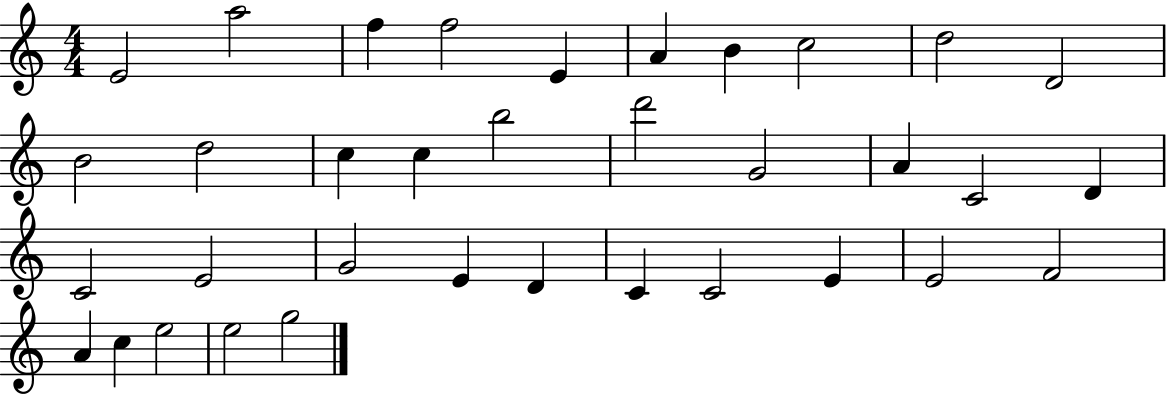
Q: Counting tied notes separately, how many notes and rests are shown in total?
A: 35